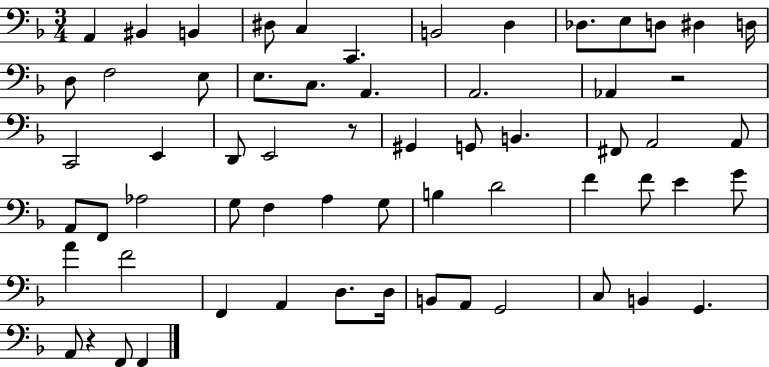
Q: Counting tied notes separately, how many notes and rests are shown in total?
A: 62